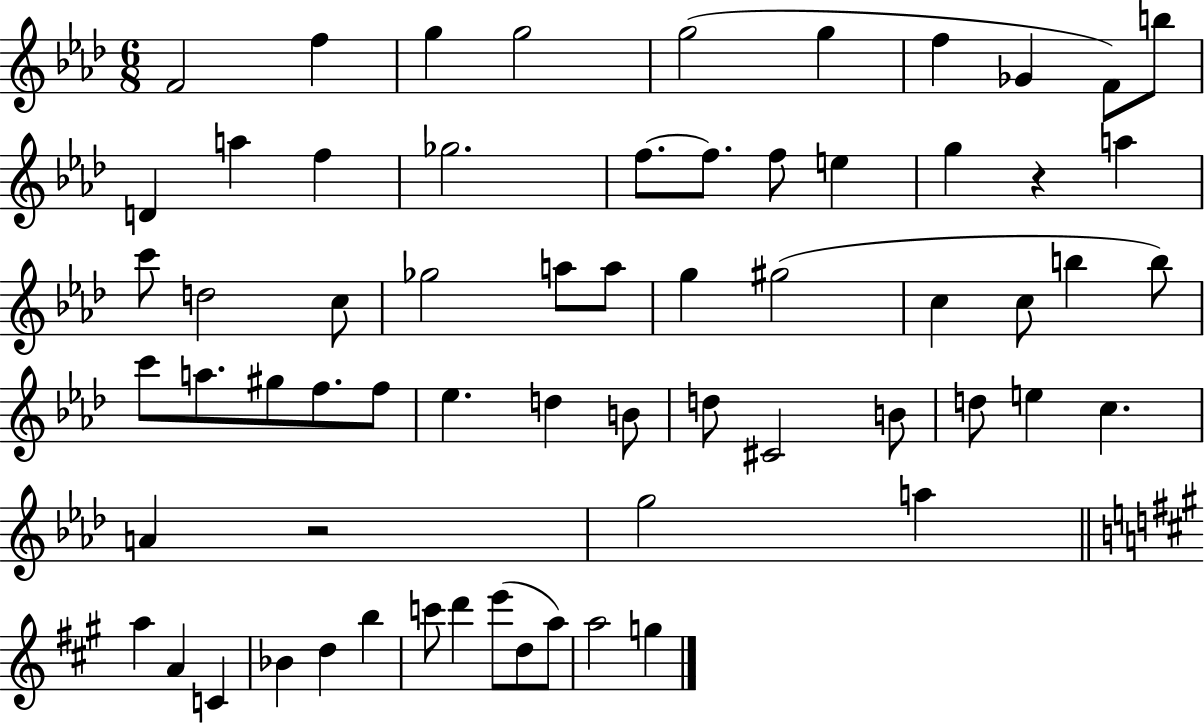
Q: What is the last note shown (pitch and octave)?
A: G5